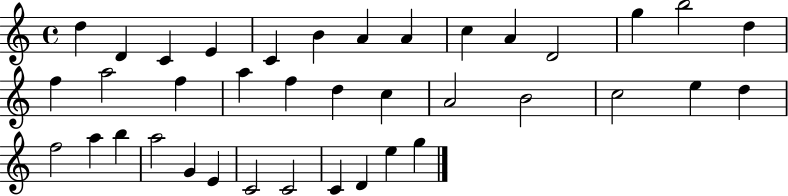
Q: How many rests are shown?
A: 0